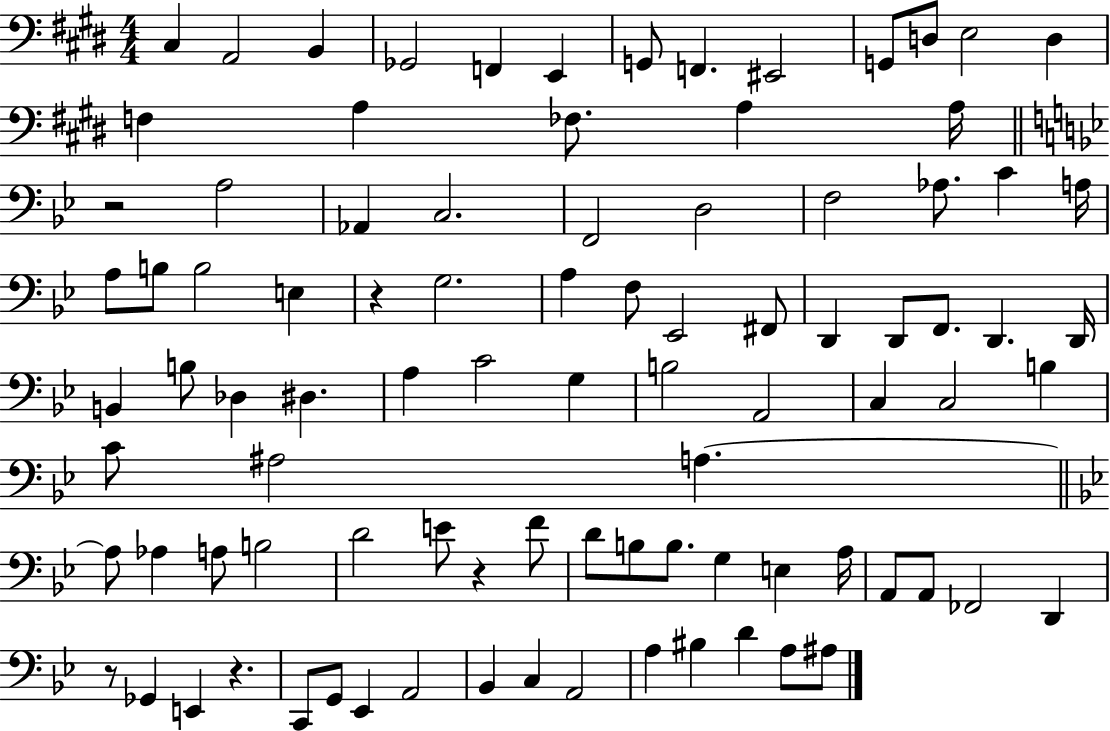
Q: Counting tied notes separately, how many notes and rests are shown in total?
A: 92